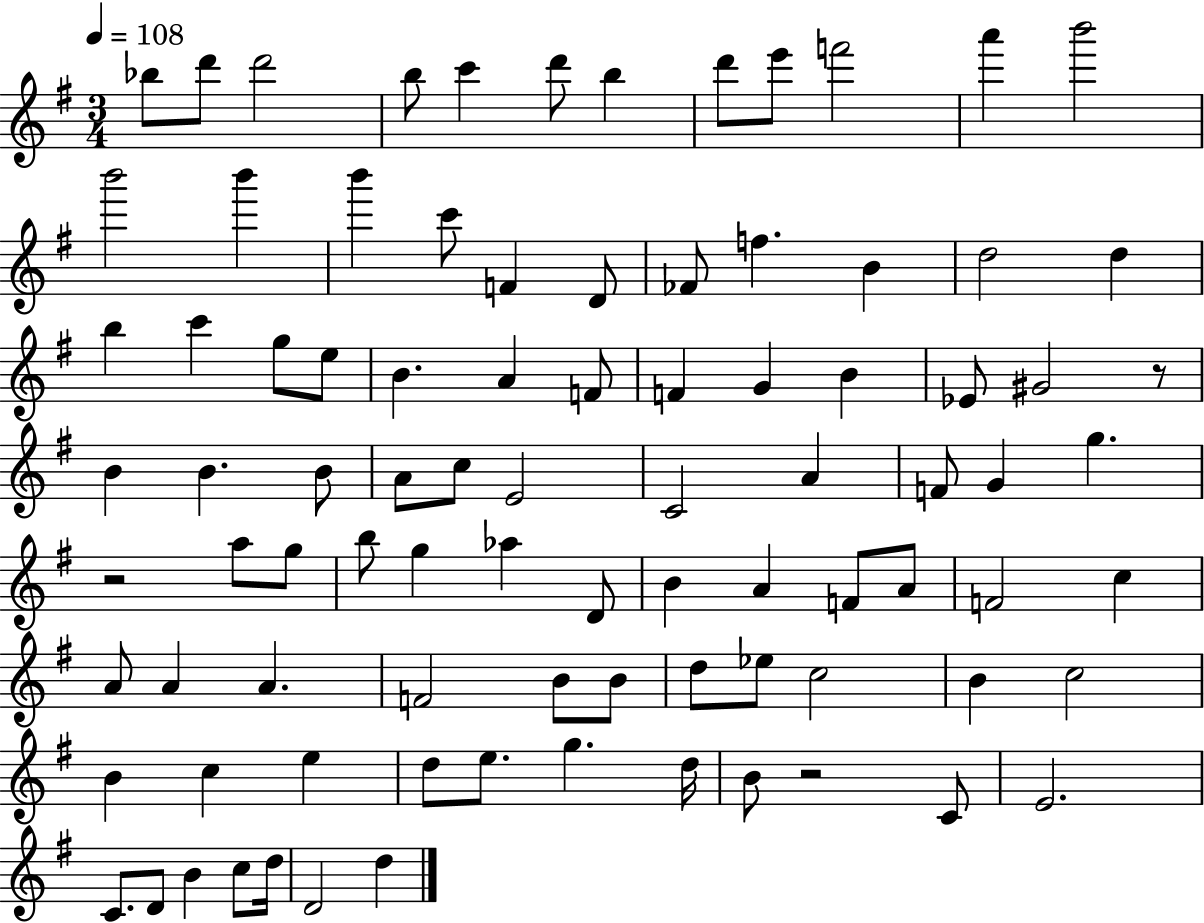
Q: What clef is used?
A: treble